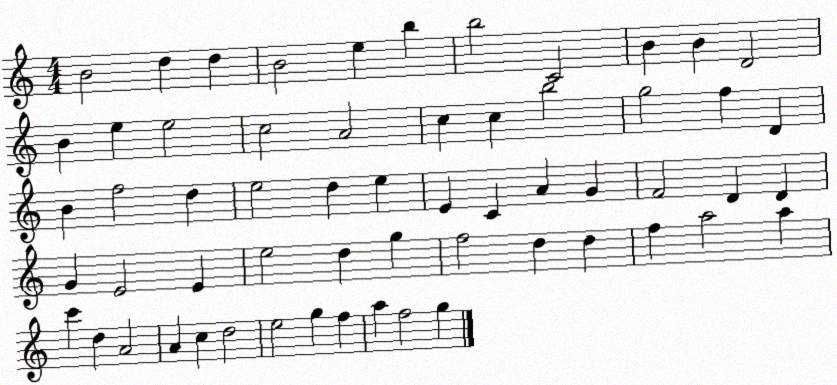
X:1
T:
M:4/4
L:1/8
K:C
B4 d2 d2 | B4 e2 b2 | b4 C4 | B2 B2 D4 |
B2 e2 e4 | c4 A4 | c2 c2 b4 | g4 f2 D2 |
B2 f4 d2 | e4 d2 e2 | E2 C2 A2 G2 | F4 D2 D2 |
G2 E4 E2 | e4 d2 g2 | f4 d2 d2 | f2 a4 a2 |
c'2 d2 A4 | A2 c2 d4 | e4 g2 f2 | a2 f4 g2 |]